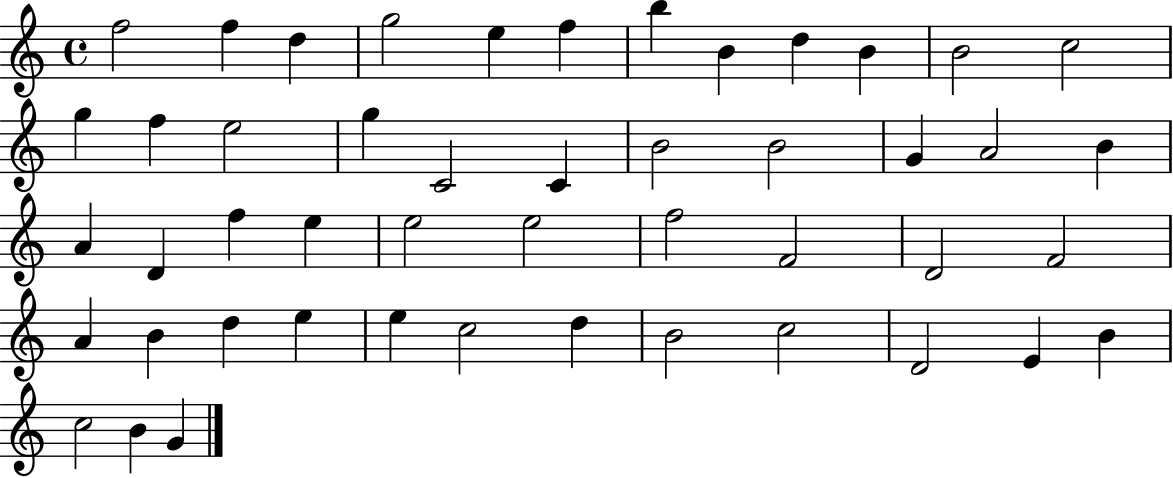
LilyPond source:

{
  \clef treble
  \time 4/4
  \defaultTimeSignature
  \key c \major
  f''2 f''4 d''4 | g''2 e''4 f''4 | b''4 b'4 d''4 b'4 | b'2 c''2 | \break g''4 f''4 e''2 | g''4 c'2 c'4 | b'2 b'2 | g'4 a'2 b'4 | \break a'4 d'4 f''4 e''4 | e''2 e''2 | f''2 f'2 | d'2 f'2 | \break a'4 b'4 d''4 e''4 | e''4 c''2 d''4 | b'2 c''2 | d'2 e'4 b'4 | \break c''2 b'4 g'4 | \bar "|."
}